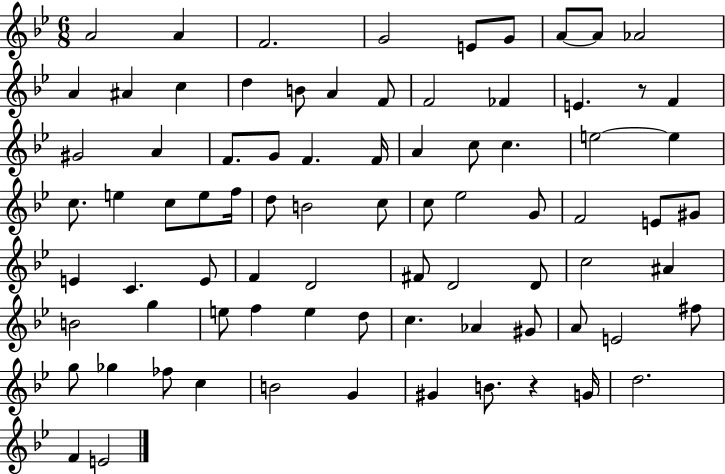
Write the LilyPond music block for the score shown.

{
  \clef treble
  \numericTimeSignature
  \time 6/8
  \key bes \major
  a'2 a'4 | f'2. | g'2 e'8 g'8 | a'8~ a'8 aes'2 | \break a'4 ais'4 c''4 | d''4 b'8 a'4 f'8 | f'2 fes'4 | e'4. r8 f'4 | \break gis'2 a'4 | f'8. g'8 f'4. f'16 | a'4 c''8 c''4. | e''2~ e''4 | \break c''8. e''4 c''8 e''8 f''16 | d''8 b'2 c''8 | c''8 ees''2 g'8 | f'2 e'8 gis'8 | \break e'4 c'4. e'8 | f'4 d'2 | fis'8 d'2 d'8 | c''2 ais'4 | \break b'2 g''4 | e''8 f''4 e''4 d''8 | c''4. aes'4 gis'8 | a'8 e'2 fis''8 | \break g''8 ges''4 fes''8 c''4 | b'2 g'4 | gis'4 b'8. r4 g'16 | d''2. | \break f'4 e'2 | \bar "|."
}